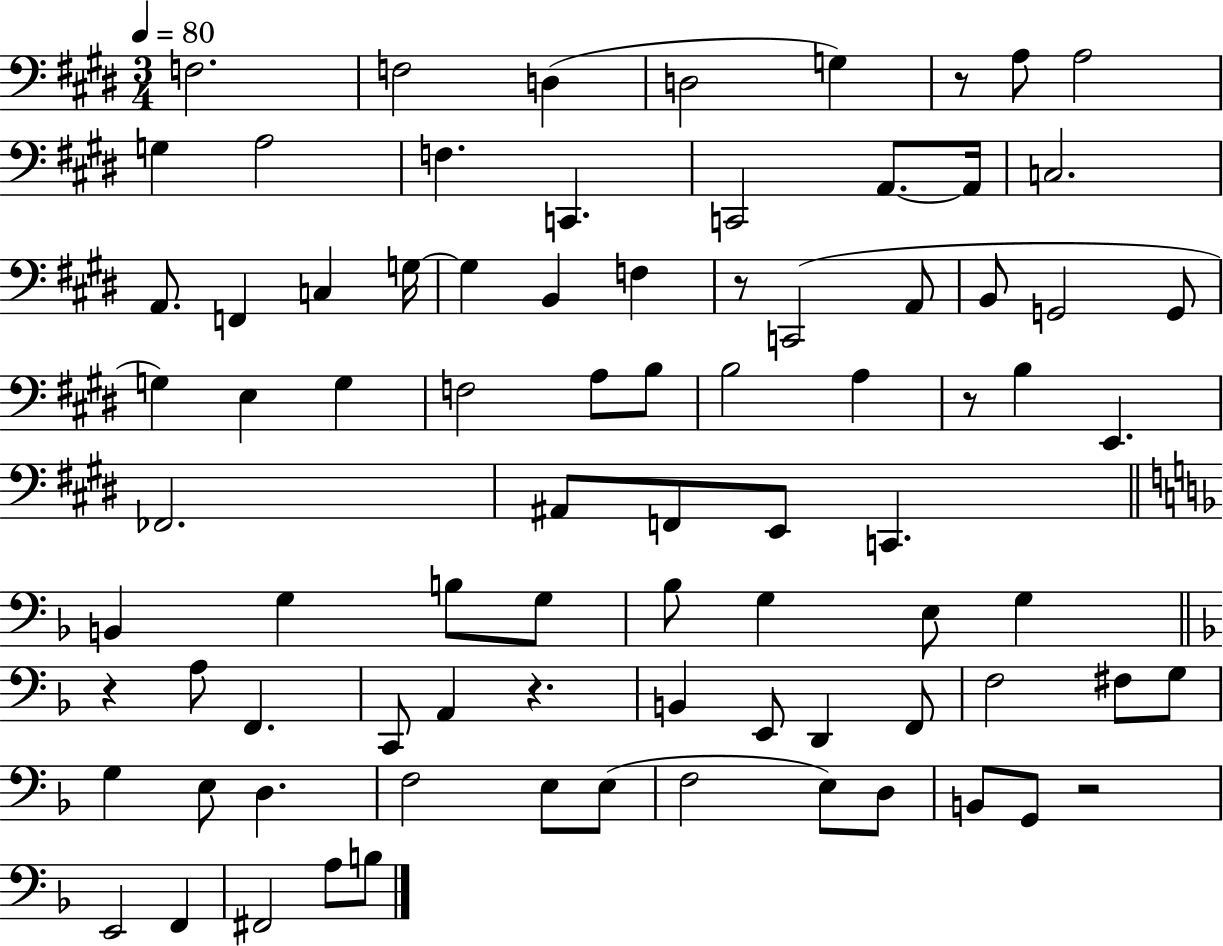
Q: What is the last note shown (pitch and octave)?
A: B3